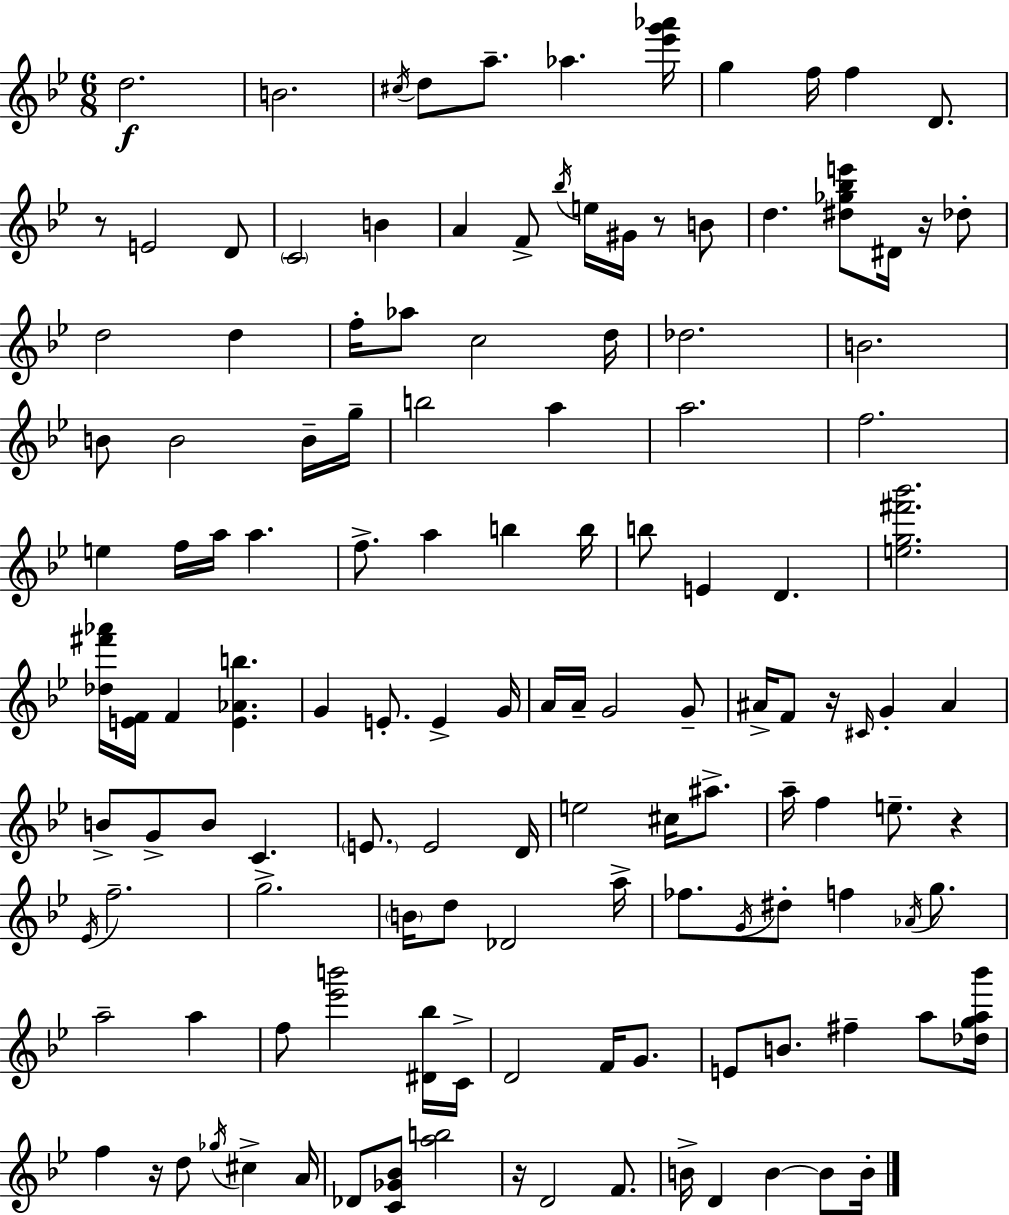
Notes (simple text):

D5/h. B4/h. {C#5/s} D5/e A5/e. Ab5/q. [Eb6,G6,Ab6]/s G5/q F5/s F5/q D4/e. R/e E4/h D4/e C4/h B4/q A4/q F4/e {Bb5/s} E5/s G#4/s R/e B4/e D5/q. [D#5,Gb5,Bb5,E6]/e D#4/s R/s Db5/e D5/h D5/q F5/s Ab5/e C5/h D5/s Db5/h. B4/h. B4/e B4/h B4/s G5/s B5/h A5/q A5/h. F5/h. E5/q F5/s A5/s A5/q. F5/e. A5/q B5/q B5/s B5/e E4/q D4/q. [E5,G5,F#6,Bb6]/h. [Db5,F#6,Ab6]/s [E4,F4]/s F4/q [E4,Ab4,B5]/q. G4/q E4/e. E4/q G4/s A4/s A4/s G4/h G4/e A#4/s F4/e R/s {C#4/s} G4/q A#4/q B4/e G4/e B4/e C4/q. E4/e. E4/h D4/s E5/h C#5/s A#5/e. A5/s F5/q E5/e. R/q {Eb4/s} F5/h. G5/h. B4/s D5/e Db4/h A5/s Fb5/e. {G4/s} D#5/e F5/q {Ab4/s} G5/e. A5/h A5/q F5/e [Eb6,B6]/h [D#4,Bb5]/s C4/s D4/h F4/s G4/e. E4/e B4/e. F#5/q A5/e [Db5,G5,A5,Bb6]/s F5/q R/s D5/e {Gb5/s} C#5/q A4/s Db4/e [C4,Gb4,Bb4]/e [A5,B5]/h R/s D4/h F4/e. B4/s D4/q B4/q B4/e B4/s